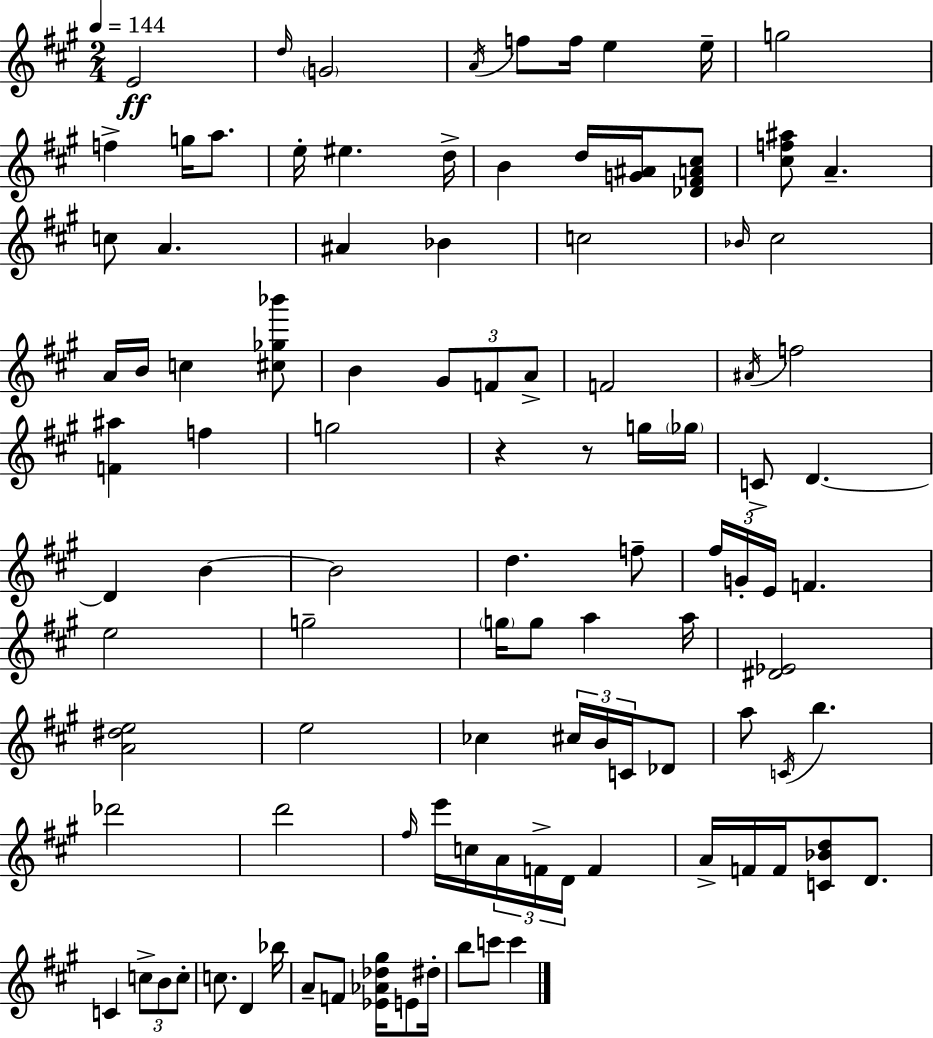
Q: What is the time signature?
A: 2/4